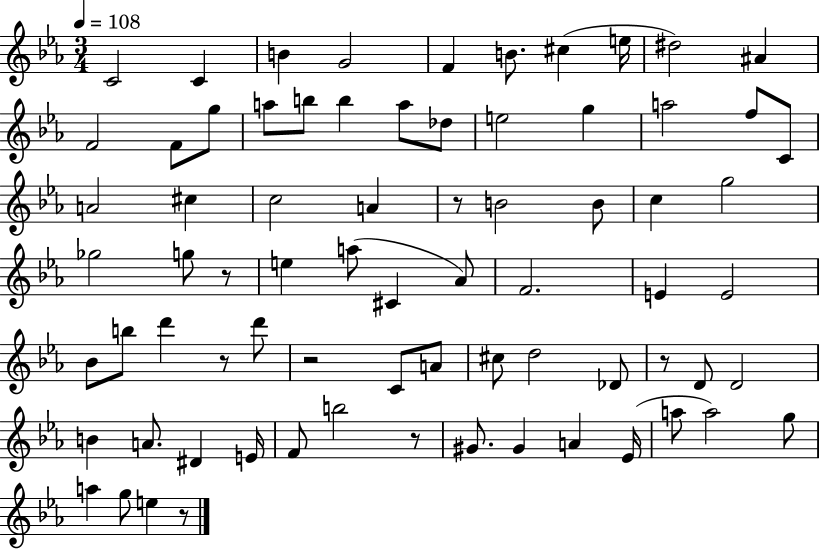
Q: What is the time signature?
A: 3/4